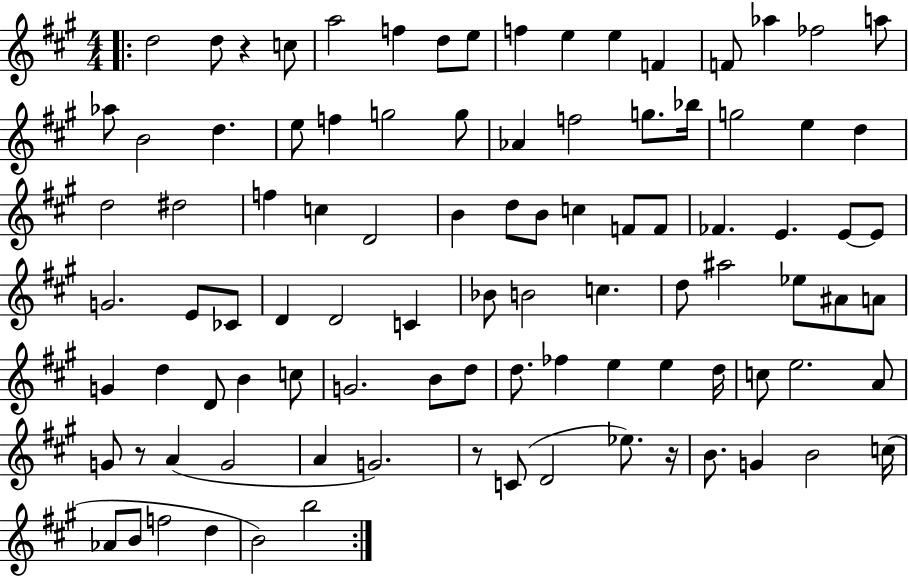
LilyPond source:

{
  \clef treble
  \numericTimeSignature
  \time 4/4
  \key a \major
  \repeat volta 2 { \bar ".|:" d''2 d''8 r4 c''8 | a''2 f''4 d''8 e''8 | f''4 e''4 e''4 f'4 | f'8 aes''4 fes''2 a''8 | \break aes''8 b'2 d''4. | e''8 f''4 g''2 g''8 | aes'4 f''2 g''8. bes''16 | g''2 e''4 d''4 | \break d''2 dis''2 | f''4 c''4 d'2 | b'4 d''8 b'8 c''4 f'8 f'8 | fes'4. e'4. e'8~ e'8 | \break g'2. e'8 ces'8 | d'4 d'2 c'4 | bes'8 b'2 c''4. | d''8 ais''2 ees''8 ais'8 a'8 | \break g'4 d''4 d'8 b'4 c''8 | g'2. b'8 d''8 | d''8. fes''4 e''4 e''4 d''16 | c''8 e''2. a'8 | \break g'8 r8 a'4( g'2 | a'4 g'2.) | r8 c'8( d'2 ees''8.) r16 | b'8. g'4 b'2 c''16( | \break aes'8 b'8 f''2 d''4 | b'2) b''2 | }
}